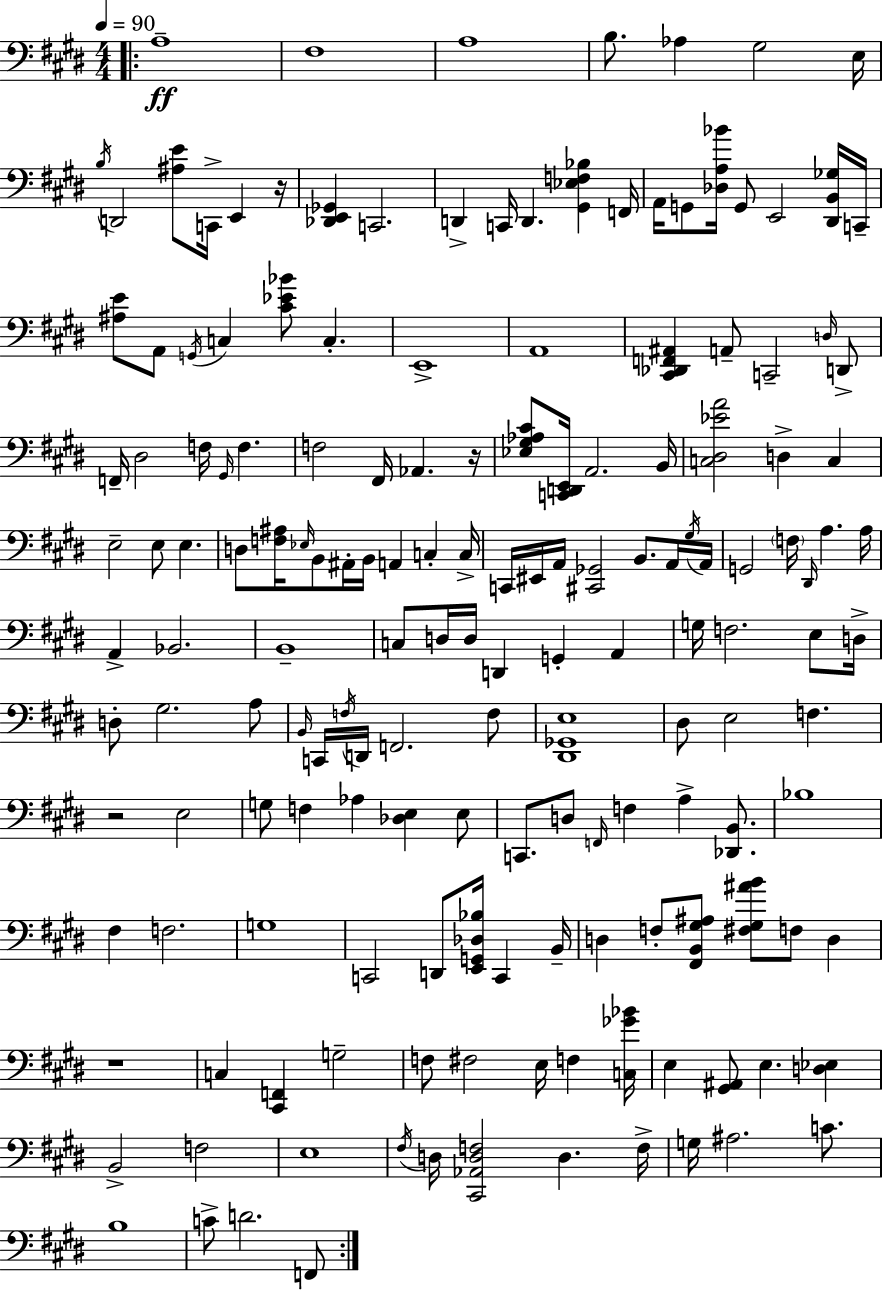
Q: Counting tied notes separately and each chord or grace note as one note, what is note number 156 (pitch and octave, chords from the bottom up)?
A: B3